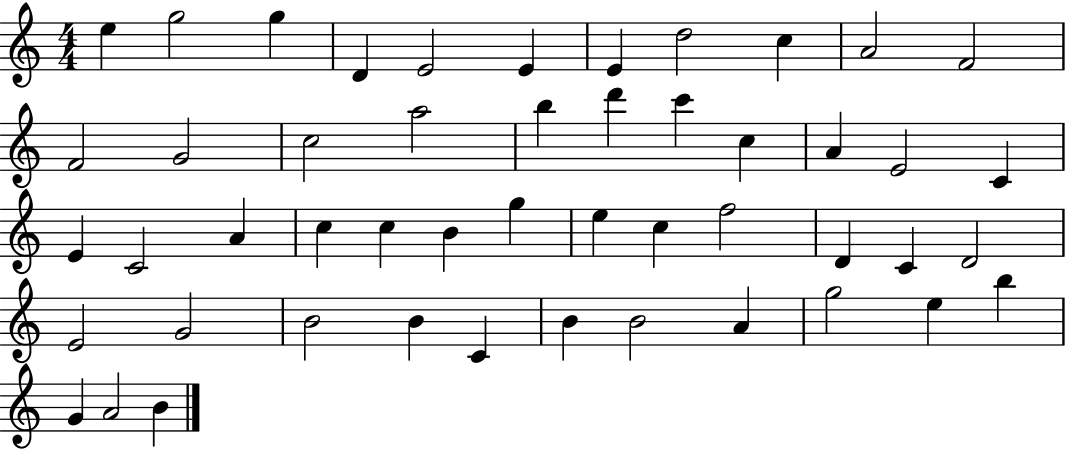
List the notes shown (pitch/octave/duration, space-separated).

E5/q G5/h G5/q D4/q E4/h E4/q E4/q D5/h C5/q A4/h F4/h F4/h G4/h C5/h A5/h B5/q D6/q C6/q C5/q A4/q E4/h C4/q E4/q C4/h A4/q C5/q C5/q B4/q G5/q E5/q C5/q F5/h D4/q C4/q D4/h E4/h G4/h B4/h B4/q C4/q B4/q B4/h A4/q G5/h E5/q B5/q G4/q A4/h B4/q